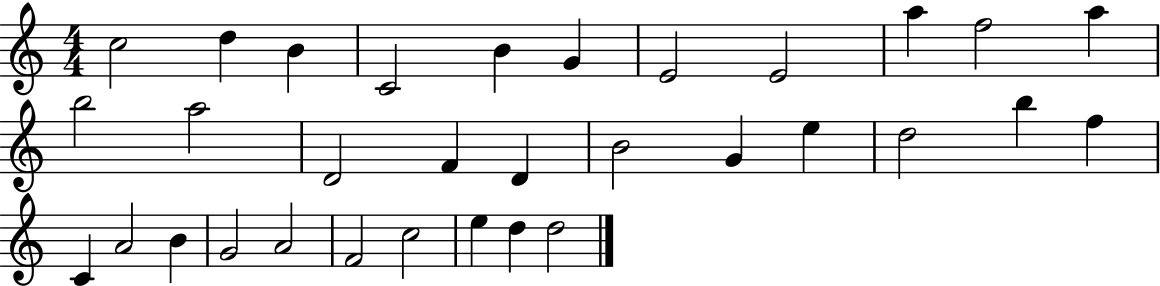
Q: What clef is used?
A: treble